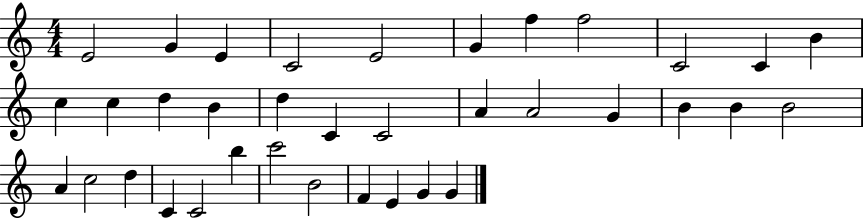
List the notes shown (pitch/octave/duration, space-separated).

E4/h G4/q E4/q C4/h E4/h G4/q F5/q F5/h C4/h C4/q B4/q C5/q C5/q D5/q B4/q D5/q C4/q C4/h A4/q A4/h G4/q B4/q B4/q B4/h A4/q C5/h D5/q C4/q C4/h B5/q C6/h B4/h F4/q E4/q G4/q G4/q